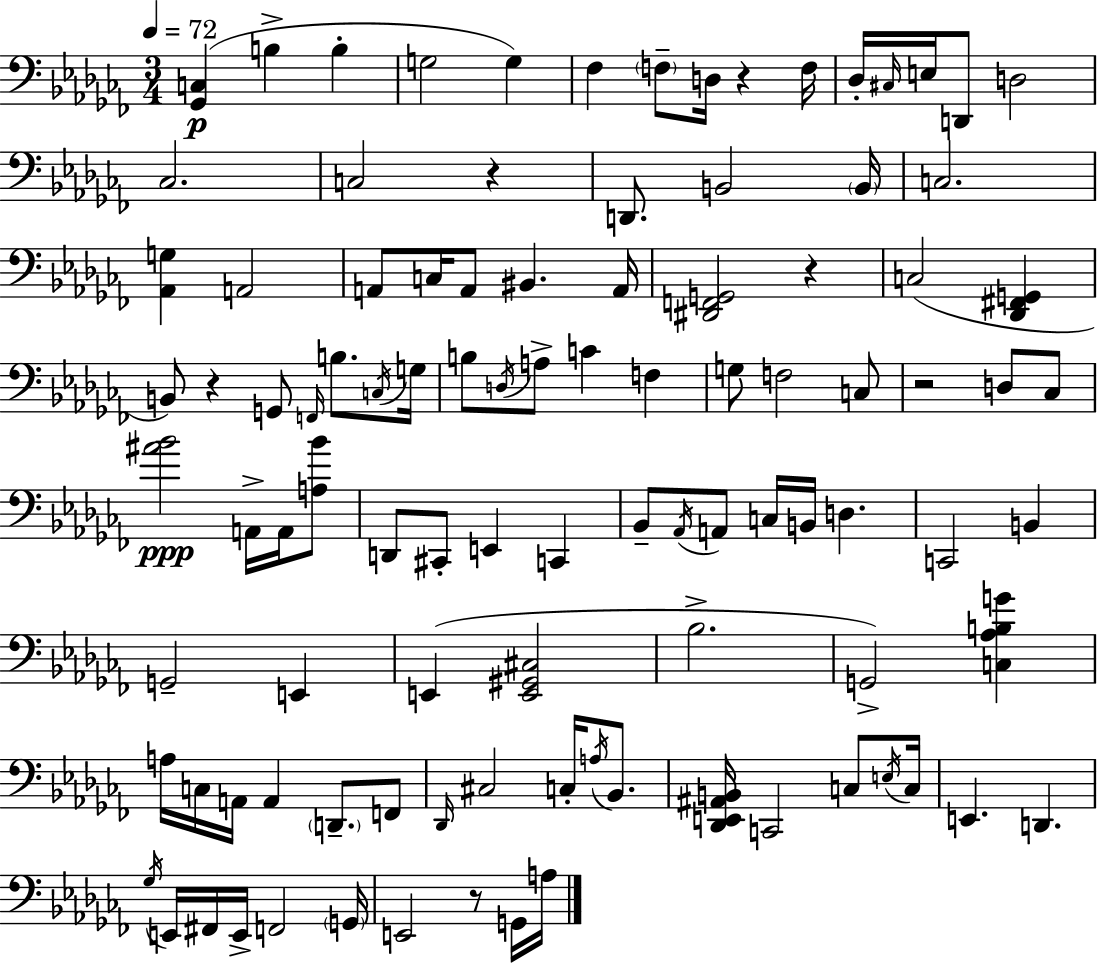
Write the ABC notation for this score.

X:1
T:
M:3/4
L:1/8
Q:1/4=72
K:Abm clef=bass
(!p![G,,=C,]2 !accent!=B,2 .=B,2 | =G,4 =G,2) | F,2 !tenuto!=F, =D,/2 z2 =F,/2 | .D,/2 {^C,/2} =E,/2 =D,, =D,4 |
C,6 | =C,4 z2 | =D,,3/2 =B,,4 =B,,/2 | =C,6 |
[A,,=G,]2 =A,,4 | =A,, =C,/2 =A,, ^B,,3 =A,,/2 | [^D,,=F,,=G,,]4 z2 | (=C,4 [D,,^F,,=G,,]2 |
=B,,) z2 =G,, {=F,,/2} =B,3/2 {/=C,/2} =G,/2 | =B, {/=D,/2} !accent!=A, =C2 =F,2 | =G, =F,4 =C, | z4 =D, C, |
!ppp![^AB]4 !accent!=A,,/2 =A,,/2 [=A,B] | =D,, .^C,, =E,,2 =C,,2 | !tenuto!B,, {/A,,/2} =A,, =C,/2 =B,,/2 =D,3 | =C,,4 =B,,2 |
!tenuto!=G,,4 =E,,2 | (=E,,2 [=E,,^G,,^C,]4 | !accent!B,6 | !accent!=G,,4) [=C,A,=B,=G]2 |
=A,/2 =C,/2 =A,,/2 =A,,2 !tenuto!=D,,3/2 =F,, | {D,,/2} ^C,4 .=C,/2 {/=A,/2} B,,3/2 | [D,,=E,,^A,,=B,,]/2 =C,,4 =C, {/=E,/2} =C,/2 | =E,,3 =D,,3 |
{/G,/2} =E,,/2 ^F,,/2 !accent!=E,,/2 =F,,4 =G,,/2 | =E,,4 z =G,,/2 =A,/2 |]